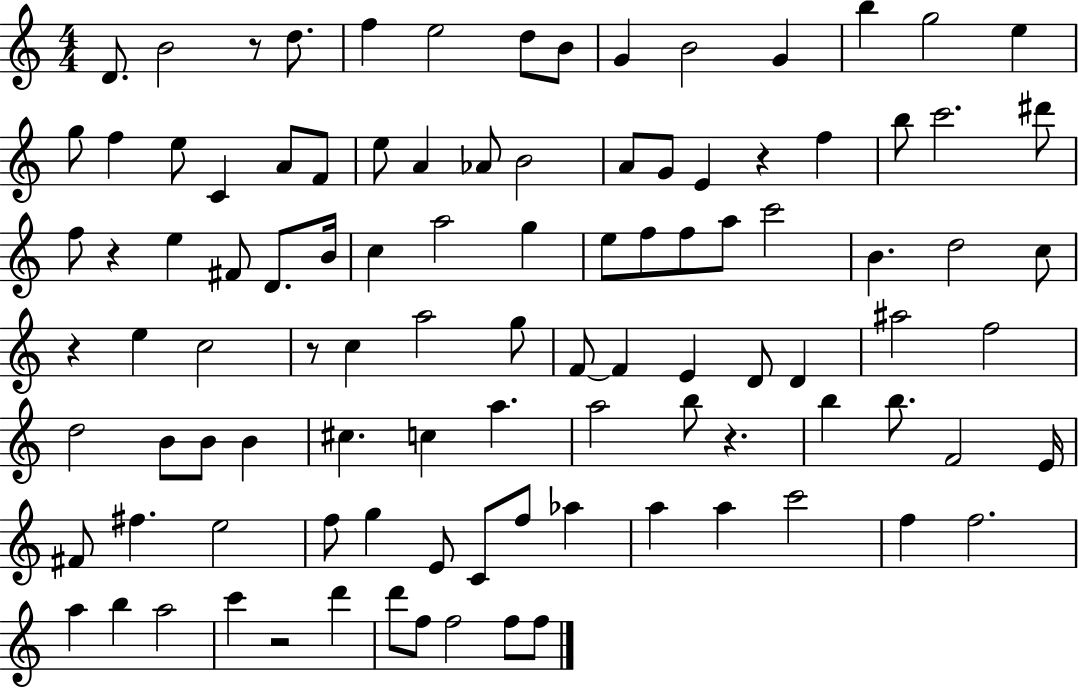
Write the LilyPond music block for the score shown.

{
  \clef treble
  \numericTimeSignature
  \time 4/4
  \key c \major
  d'8. b'2 r8 d''8. | f''4 e''2 d''8 b'8 | g'4 b'2 g'4 | b''4 g''2 e''4 | \break g''8 f''4 e''8 c'4 a'8 f'8 | e''8 a'4 aes'8 b'2 | a'8 g'8 e'4 r4 f''4 | b''8 c'''2. dis'''8 | \break f''8 r4 e''4 fis'8 d'8. b'16 | c''4 a''2 g''4 | e''8 f''8 f''8 a''8 c'''2 | b'4. d''2 c''8 | \break r4 e''4 c''2 | r8 c''4 a''2 g''8 | f'8~ f'4 e'4 d'8 d'4 | ais''2 f''2 | \break d''2 b'8 b'8 b'4 | cis''4. c''4 a''4. | a''2 b''8 r4. | b''4 b''8. f'2 e'16 | \break fis'8 fis''4. e''2 | f''8 g''4 e'8 c'8 f''8 aes''4 | a''4 a''4 c'''2 | f''4 f''2. | \break a''4 b''4 a''2 | c'''4 r2 d'''4 | d'''8 f''8 f''2 f''8 f''8 | \bar "|."
}